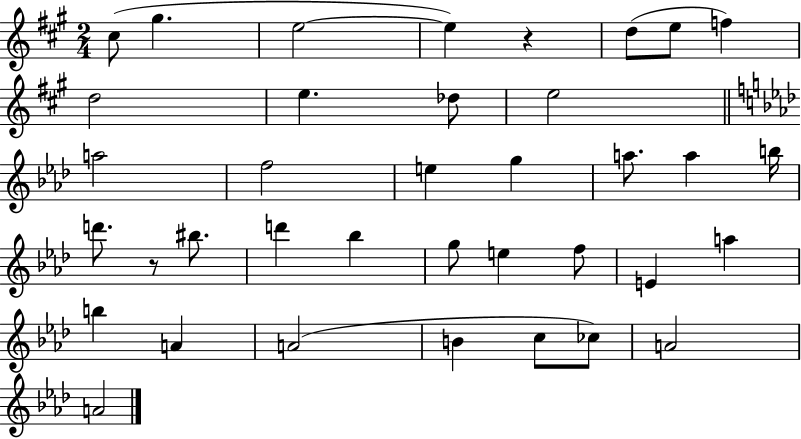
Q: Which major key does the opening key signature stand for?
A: A major